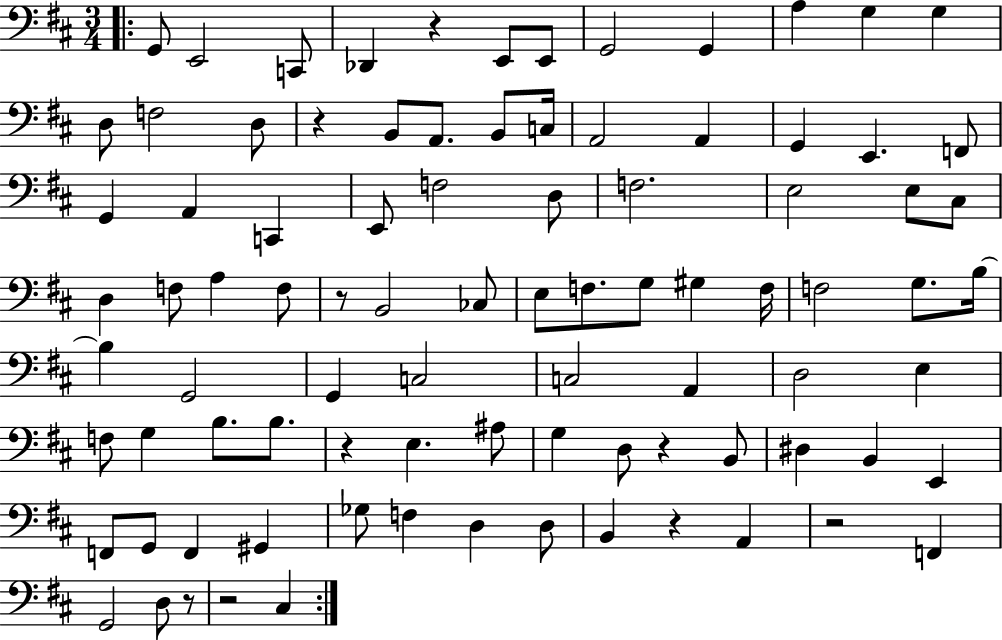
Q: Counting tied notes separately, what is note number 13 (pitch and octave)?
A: F3